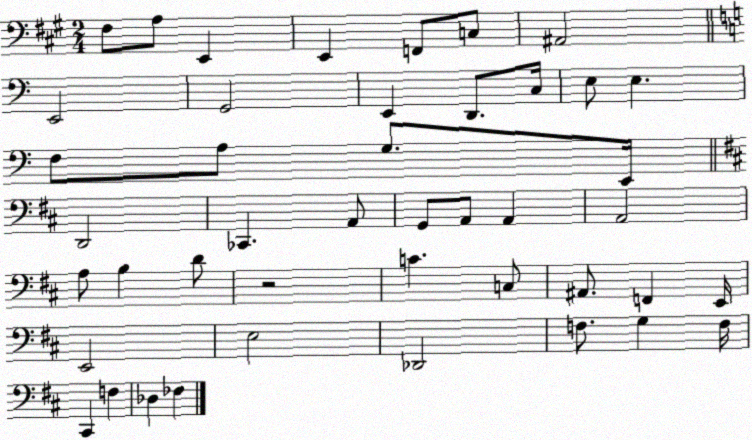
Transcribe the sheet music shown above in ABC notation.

X:1
T:
M:2/4
L:1/8
K:A clef=bass
F, A, E,,2 | E,,2 =F,, =C, | ^A,,4 ||
K:Am clef=bass
E,,4 | G,,4 | E,,2 D,,3/2 C,/2 | E, E,3 |
F, A, G,3/2 E,,/2 ||
K:D clef=bass
D,,4 | _C,,3 A,, | G,, A,, A,,2 | A,,4 |
A, B,2 D | z4 | =C3 =C, | ^A,,3/2 =F,,2 E,,/2 |
E,,4 | E,4 | _D,,4 | =F,3/2 G,2 =F,/2 |
C,,2 =F,2 | _D,2 _F,2 |]